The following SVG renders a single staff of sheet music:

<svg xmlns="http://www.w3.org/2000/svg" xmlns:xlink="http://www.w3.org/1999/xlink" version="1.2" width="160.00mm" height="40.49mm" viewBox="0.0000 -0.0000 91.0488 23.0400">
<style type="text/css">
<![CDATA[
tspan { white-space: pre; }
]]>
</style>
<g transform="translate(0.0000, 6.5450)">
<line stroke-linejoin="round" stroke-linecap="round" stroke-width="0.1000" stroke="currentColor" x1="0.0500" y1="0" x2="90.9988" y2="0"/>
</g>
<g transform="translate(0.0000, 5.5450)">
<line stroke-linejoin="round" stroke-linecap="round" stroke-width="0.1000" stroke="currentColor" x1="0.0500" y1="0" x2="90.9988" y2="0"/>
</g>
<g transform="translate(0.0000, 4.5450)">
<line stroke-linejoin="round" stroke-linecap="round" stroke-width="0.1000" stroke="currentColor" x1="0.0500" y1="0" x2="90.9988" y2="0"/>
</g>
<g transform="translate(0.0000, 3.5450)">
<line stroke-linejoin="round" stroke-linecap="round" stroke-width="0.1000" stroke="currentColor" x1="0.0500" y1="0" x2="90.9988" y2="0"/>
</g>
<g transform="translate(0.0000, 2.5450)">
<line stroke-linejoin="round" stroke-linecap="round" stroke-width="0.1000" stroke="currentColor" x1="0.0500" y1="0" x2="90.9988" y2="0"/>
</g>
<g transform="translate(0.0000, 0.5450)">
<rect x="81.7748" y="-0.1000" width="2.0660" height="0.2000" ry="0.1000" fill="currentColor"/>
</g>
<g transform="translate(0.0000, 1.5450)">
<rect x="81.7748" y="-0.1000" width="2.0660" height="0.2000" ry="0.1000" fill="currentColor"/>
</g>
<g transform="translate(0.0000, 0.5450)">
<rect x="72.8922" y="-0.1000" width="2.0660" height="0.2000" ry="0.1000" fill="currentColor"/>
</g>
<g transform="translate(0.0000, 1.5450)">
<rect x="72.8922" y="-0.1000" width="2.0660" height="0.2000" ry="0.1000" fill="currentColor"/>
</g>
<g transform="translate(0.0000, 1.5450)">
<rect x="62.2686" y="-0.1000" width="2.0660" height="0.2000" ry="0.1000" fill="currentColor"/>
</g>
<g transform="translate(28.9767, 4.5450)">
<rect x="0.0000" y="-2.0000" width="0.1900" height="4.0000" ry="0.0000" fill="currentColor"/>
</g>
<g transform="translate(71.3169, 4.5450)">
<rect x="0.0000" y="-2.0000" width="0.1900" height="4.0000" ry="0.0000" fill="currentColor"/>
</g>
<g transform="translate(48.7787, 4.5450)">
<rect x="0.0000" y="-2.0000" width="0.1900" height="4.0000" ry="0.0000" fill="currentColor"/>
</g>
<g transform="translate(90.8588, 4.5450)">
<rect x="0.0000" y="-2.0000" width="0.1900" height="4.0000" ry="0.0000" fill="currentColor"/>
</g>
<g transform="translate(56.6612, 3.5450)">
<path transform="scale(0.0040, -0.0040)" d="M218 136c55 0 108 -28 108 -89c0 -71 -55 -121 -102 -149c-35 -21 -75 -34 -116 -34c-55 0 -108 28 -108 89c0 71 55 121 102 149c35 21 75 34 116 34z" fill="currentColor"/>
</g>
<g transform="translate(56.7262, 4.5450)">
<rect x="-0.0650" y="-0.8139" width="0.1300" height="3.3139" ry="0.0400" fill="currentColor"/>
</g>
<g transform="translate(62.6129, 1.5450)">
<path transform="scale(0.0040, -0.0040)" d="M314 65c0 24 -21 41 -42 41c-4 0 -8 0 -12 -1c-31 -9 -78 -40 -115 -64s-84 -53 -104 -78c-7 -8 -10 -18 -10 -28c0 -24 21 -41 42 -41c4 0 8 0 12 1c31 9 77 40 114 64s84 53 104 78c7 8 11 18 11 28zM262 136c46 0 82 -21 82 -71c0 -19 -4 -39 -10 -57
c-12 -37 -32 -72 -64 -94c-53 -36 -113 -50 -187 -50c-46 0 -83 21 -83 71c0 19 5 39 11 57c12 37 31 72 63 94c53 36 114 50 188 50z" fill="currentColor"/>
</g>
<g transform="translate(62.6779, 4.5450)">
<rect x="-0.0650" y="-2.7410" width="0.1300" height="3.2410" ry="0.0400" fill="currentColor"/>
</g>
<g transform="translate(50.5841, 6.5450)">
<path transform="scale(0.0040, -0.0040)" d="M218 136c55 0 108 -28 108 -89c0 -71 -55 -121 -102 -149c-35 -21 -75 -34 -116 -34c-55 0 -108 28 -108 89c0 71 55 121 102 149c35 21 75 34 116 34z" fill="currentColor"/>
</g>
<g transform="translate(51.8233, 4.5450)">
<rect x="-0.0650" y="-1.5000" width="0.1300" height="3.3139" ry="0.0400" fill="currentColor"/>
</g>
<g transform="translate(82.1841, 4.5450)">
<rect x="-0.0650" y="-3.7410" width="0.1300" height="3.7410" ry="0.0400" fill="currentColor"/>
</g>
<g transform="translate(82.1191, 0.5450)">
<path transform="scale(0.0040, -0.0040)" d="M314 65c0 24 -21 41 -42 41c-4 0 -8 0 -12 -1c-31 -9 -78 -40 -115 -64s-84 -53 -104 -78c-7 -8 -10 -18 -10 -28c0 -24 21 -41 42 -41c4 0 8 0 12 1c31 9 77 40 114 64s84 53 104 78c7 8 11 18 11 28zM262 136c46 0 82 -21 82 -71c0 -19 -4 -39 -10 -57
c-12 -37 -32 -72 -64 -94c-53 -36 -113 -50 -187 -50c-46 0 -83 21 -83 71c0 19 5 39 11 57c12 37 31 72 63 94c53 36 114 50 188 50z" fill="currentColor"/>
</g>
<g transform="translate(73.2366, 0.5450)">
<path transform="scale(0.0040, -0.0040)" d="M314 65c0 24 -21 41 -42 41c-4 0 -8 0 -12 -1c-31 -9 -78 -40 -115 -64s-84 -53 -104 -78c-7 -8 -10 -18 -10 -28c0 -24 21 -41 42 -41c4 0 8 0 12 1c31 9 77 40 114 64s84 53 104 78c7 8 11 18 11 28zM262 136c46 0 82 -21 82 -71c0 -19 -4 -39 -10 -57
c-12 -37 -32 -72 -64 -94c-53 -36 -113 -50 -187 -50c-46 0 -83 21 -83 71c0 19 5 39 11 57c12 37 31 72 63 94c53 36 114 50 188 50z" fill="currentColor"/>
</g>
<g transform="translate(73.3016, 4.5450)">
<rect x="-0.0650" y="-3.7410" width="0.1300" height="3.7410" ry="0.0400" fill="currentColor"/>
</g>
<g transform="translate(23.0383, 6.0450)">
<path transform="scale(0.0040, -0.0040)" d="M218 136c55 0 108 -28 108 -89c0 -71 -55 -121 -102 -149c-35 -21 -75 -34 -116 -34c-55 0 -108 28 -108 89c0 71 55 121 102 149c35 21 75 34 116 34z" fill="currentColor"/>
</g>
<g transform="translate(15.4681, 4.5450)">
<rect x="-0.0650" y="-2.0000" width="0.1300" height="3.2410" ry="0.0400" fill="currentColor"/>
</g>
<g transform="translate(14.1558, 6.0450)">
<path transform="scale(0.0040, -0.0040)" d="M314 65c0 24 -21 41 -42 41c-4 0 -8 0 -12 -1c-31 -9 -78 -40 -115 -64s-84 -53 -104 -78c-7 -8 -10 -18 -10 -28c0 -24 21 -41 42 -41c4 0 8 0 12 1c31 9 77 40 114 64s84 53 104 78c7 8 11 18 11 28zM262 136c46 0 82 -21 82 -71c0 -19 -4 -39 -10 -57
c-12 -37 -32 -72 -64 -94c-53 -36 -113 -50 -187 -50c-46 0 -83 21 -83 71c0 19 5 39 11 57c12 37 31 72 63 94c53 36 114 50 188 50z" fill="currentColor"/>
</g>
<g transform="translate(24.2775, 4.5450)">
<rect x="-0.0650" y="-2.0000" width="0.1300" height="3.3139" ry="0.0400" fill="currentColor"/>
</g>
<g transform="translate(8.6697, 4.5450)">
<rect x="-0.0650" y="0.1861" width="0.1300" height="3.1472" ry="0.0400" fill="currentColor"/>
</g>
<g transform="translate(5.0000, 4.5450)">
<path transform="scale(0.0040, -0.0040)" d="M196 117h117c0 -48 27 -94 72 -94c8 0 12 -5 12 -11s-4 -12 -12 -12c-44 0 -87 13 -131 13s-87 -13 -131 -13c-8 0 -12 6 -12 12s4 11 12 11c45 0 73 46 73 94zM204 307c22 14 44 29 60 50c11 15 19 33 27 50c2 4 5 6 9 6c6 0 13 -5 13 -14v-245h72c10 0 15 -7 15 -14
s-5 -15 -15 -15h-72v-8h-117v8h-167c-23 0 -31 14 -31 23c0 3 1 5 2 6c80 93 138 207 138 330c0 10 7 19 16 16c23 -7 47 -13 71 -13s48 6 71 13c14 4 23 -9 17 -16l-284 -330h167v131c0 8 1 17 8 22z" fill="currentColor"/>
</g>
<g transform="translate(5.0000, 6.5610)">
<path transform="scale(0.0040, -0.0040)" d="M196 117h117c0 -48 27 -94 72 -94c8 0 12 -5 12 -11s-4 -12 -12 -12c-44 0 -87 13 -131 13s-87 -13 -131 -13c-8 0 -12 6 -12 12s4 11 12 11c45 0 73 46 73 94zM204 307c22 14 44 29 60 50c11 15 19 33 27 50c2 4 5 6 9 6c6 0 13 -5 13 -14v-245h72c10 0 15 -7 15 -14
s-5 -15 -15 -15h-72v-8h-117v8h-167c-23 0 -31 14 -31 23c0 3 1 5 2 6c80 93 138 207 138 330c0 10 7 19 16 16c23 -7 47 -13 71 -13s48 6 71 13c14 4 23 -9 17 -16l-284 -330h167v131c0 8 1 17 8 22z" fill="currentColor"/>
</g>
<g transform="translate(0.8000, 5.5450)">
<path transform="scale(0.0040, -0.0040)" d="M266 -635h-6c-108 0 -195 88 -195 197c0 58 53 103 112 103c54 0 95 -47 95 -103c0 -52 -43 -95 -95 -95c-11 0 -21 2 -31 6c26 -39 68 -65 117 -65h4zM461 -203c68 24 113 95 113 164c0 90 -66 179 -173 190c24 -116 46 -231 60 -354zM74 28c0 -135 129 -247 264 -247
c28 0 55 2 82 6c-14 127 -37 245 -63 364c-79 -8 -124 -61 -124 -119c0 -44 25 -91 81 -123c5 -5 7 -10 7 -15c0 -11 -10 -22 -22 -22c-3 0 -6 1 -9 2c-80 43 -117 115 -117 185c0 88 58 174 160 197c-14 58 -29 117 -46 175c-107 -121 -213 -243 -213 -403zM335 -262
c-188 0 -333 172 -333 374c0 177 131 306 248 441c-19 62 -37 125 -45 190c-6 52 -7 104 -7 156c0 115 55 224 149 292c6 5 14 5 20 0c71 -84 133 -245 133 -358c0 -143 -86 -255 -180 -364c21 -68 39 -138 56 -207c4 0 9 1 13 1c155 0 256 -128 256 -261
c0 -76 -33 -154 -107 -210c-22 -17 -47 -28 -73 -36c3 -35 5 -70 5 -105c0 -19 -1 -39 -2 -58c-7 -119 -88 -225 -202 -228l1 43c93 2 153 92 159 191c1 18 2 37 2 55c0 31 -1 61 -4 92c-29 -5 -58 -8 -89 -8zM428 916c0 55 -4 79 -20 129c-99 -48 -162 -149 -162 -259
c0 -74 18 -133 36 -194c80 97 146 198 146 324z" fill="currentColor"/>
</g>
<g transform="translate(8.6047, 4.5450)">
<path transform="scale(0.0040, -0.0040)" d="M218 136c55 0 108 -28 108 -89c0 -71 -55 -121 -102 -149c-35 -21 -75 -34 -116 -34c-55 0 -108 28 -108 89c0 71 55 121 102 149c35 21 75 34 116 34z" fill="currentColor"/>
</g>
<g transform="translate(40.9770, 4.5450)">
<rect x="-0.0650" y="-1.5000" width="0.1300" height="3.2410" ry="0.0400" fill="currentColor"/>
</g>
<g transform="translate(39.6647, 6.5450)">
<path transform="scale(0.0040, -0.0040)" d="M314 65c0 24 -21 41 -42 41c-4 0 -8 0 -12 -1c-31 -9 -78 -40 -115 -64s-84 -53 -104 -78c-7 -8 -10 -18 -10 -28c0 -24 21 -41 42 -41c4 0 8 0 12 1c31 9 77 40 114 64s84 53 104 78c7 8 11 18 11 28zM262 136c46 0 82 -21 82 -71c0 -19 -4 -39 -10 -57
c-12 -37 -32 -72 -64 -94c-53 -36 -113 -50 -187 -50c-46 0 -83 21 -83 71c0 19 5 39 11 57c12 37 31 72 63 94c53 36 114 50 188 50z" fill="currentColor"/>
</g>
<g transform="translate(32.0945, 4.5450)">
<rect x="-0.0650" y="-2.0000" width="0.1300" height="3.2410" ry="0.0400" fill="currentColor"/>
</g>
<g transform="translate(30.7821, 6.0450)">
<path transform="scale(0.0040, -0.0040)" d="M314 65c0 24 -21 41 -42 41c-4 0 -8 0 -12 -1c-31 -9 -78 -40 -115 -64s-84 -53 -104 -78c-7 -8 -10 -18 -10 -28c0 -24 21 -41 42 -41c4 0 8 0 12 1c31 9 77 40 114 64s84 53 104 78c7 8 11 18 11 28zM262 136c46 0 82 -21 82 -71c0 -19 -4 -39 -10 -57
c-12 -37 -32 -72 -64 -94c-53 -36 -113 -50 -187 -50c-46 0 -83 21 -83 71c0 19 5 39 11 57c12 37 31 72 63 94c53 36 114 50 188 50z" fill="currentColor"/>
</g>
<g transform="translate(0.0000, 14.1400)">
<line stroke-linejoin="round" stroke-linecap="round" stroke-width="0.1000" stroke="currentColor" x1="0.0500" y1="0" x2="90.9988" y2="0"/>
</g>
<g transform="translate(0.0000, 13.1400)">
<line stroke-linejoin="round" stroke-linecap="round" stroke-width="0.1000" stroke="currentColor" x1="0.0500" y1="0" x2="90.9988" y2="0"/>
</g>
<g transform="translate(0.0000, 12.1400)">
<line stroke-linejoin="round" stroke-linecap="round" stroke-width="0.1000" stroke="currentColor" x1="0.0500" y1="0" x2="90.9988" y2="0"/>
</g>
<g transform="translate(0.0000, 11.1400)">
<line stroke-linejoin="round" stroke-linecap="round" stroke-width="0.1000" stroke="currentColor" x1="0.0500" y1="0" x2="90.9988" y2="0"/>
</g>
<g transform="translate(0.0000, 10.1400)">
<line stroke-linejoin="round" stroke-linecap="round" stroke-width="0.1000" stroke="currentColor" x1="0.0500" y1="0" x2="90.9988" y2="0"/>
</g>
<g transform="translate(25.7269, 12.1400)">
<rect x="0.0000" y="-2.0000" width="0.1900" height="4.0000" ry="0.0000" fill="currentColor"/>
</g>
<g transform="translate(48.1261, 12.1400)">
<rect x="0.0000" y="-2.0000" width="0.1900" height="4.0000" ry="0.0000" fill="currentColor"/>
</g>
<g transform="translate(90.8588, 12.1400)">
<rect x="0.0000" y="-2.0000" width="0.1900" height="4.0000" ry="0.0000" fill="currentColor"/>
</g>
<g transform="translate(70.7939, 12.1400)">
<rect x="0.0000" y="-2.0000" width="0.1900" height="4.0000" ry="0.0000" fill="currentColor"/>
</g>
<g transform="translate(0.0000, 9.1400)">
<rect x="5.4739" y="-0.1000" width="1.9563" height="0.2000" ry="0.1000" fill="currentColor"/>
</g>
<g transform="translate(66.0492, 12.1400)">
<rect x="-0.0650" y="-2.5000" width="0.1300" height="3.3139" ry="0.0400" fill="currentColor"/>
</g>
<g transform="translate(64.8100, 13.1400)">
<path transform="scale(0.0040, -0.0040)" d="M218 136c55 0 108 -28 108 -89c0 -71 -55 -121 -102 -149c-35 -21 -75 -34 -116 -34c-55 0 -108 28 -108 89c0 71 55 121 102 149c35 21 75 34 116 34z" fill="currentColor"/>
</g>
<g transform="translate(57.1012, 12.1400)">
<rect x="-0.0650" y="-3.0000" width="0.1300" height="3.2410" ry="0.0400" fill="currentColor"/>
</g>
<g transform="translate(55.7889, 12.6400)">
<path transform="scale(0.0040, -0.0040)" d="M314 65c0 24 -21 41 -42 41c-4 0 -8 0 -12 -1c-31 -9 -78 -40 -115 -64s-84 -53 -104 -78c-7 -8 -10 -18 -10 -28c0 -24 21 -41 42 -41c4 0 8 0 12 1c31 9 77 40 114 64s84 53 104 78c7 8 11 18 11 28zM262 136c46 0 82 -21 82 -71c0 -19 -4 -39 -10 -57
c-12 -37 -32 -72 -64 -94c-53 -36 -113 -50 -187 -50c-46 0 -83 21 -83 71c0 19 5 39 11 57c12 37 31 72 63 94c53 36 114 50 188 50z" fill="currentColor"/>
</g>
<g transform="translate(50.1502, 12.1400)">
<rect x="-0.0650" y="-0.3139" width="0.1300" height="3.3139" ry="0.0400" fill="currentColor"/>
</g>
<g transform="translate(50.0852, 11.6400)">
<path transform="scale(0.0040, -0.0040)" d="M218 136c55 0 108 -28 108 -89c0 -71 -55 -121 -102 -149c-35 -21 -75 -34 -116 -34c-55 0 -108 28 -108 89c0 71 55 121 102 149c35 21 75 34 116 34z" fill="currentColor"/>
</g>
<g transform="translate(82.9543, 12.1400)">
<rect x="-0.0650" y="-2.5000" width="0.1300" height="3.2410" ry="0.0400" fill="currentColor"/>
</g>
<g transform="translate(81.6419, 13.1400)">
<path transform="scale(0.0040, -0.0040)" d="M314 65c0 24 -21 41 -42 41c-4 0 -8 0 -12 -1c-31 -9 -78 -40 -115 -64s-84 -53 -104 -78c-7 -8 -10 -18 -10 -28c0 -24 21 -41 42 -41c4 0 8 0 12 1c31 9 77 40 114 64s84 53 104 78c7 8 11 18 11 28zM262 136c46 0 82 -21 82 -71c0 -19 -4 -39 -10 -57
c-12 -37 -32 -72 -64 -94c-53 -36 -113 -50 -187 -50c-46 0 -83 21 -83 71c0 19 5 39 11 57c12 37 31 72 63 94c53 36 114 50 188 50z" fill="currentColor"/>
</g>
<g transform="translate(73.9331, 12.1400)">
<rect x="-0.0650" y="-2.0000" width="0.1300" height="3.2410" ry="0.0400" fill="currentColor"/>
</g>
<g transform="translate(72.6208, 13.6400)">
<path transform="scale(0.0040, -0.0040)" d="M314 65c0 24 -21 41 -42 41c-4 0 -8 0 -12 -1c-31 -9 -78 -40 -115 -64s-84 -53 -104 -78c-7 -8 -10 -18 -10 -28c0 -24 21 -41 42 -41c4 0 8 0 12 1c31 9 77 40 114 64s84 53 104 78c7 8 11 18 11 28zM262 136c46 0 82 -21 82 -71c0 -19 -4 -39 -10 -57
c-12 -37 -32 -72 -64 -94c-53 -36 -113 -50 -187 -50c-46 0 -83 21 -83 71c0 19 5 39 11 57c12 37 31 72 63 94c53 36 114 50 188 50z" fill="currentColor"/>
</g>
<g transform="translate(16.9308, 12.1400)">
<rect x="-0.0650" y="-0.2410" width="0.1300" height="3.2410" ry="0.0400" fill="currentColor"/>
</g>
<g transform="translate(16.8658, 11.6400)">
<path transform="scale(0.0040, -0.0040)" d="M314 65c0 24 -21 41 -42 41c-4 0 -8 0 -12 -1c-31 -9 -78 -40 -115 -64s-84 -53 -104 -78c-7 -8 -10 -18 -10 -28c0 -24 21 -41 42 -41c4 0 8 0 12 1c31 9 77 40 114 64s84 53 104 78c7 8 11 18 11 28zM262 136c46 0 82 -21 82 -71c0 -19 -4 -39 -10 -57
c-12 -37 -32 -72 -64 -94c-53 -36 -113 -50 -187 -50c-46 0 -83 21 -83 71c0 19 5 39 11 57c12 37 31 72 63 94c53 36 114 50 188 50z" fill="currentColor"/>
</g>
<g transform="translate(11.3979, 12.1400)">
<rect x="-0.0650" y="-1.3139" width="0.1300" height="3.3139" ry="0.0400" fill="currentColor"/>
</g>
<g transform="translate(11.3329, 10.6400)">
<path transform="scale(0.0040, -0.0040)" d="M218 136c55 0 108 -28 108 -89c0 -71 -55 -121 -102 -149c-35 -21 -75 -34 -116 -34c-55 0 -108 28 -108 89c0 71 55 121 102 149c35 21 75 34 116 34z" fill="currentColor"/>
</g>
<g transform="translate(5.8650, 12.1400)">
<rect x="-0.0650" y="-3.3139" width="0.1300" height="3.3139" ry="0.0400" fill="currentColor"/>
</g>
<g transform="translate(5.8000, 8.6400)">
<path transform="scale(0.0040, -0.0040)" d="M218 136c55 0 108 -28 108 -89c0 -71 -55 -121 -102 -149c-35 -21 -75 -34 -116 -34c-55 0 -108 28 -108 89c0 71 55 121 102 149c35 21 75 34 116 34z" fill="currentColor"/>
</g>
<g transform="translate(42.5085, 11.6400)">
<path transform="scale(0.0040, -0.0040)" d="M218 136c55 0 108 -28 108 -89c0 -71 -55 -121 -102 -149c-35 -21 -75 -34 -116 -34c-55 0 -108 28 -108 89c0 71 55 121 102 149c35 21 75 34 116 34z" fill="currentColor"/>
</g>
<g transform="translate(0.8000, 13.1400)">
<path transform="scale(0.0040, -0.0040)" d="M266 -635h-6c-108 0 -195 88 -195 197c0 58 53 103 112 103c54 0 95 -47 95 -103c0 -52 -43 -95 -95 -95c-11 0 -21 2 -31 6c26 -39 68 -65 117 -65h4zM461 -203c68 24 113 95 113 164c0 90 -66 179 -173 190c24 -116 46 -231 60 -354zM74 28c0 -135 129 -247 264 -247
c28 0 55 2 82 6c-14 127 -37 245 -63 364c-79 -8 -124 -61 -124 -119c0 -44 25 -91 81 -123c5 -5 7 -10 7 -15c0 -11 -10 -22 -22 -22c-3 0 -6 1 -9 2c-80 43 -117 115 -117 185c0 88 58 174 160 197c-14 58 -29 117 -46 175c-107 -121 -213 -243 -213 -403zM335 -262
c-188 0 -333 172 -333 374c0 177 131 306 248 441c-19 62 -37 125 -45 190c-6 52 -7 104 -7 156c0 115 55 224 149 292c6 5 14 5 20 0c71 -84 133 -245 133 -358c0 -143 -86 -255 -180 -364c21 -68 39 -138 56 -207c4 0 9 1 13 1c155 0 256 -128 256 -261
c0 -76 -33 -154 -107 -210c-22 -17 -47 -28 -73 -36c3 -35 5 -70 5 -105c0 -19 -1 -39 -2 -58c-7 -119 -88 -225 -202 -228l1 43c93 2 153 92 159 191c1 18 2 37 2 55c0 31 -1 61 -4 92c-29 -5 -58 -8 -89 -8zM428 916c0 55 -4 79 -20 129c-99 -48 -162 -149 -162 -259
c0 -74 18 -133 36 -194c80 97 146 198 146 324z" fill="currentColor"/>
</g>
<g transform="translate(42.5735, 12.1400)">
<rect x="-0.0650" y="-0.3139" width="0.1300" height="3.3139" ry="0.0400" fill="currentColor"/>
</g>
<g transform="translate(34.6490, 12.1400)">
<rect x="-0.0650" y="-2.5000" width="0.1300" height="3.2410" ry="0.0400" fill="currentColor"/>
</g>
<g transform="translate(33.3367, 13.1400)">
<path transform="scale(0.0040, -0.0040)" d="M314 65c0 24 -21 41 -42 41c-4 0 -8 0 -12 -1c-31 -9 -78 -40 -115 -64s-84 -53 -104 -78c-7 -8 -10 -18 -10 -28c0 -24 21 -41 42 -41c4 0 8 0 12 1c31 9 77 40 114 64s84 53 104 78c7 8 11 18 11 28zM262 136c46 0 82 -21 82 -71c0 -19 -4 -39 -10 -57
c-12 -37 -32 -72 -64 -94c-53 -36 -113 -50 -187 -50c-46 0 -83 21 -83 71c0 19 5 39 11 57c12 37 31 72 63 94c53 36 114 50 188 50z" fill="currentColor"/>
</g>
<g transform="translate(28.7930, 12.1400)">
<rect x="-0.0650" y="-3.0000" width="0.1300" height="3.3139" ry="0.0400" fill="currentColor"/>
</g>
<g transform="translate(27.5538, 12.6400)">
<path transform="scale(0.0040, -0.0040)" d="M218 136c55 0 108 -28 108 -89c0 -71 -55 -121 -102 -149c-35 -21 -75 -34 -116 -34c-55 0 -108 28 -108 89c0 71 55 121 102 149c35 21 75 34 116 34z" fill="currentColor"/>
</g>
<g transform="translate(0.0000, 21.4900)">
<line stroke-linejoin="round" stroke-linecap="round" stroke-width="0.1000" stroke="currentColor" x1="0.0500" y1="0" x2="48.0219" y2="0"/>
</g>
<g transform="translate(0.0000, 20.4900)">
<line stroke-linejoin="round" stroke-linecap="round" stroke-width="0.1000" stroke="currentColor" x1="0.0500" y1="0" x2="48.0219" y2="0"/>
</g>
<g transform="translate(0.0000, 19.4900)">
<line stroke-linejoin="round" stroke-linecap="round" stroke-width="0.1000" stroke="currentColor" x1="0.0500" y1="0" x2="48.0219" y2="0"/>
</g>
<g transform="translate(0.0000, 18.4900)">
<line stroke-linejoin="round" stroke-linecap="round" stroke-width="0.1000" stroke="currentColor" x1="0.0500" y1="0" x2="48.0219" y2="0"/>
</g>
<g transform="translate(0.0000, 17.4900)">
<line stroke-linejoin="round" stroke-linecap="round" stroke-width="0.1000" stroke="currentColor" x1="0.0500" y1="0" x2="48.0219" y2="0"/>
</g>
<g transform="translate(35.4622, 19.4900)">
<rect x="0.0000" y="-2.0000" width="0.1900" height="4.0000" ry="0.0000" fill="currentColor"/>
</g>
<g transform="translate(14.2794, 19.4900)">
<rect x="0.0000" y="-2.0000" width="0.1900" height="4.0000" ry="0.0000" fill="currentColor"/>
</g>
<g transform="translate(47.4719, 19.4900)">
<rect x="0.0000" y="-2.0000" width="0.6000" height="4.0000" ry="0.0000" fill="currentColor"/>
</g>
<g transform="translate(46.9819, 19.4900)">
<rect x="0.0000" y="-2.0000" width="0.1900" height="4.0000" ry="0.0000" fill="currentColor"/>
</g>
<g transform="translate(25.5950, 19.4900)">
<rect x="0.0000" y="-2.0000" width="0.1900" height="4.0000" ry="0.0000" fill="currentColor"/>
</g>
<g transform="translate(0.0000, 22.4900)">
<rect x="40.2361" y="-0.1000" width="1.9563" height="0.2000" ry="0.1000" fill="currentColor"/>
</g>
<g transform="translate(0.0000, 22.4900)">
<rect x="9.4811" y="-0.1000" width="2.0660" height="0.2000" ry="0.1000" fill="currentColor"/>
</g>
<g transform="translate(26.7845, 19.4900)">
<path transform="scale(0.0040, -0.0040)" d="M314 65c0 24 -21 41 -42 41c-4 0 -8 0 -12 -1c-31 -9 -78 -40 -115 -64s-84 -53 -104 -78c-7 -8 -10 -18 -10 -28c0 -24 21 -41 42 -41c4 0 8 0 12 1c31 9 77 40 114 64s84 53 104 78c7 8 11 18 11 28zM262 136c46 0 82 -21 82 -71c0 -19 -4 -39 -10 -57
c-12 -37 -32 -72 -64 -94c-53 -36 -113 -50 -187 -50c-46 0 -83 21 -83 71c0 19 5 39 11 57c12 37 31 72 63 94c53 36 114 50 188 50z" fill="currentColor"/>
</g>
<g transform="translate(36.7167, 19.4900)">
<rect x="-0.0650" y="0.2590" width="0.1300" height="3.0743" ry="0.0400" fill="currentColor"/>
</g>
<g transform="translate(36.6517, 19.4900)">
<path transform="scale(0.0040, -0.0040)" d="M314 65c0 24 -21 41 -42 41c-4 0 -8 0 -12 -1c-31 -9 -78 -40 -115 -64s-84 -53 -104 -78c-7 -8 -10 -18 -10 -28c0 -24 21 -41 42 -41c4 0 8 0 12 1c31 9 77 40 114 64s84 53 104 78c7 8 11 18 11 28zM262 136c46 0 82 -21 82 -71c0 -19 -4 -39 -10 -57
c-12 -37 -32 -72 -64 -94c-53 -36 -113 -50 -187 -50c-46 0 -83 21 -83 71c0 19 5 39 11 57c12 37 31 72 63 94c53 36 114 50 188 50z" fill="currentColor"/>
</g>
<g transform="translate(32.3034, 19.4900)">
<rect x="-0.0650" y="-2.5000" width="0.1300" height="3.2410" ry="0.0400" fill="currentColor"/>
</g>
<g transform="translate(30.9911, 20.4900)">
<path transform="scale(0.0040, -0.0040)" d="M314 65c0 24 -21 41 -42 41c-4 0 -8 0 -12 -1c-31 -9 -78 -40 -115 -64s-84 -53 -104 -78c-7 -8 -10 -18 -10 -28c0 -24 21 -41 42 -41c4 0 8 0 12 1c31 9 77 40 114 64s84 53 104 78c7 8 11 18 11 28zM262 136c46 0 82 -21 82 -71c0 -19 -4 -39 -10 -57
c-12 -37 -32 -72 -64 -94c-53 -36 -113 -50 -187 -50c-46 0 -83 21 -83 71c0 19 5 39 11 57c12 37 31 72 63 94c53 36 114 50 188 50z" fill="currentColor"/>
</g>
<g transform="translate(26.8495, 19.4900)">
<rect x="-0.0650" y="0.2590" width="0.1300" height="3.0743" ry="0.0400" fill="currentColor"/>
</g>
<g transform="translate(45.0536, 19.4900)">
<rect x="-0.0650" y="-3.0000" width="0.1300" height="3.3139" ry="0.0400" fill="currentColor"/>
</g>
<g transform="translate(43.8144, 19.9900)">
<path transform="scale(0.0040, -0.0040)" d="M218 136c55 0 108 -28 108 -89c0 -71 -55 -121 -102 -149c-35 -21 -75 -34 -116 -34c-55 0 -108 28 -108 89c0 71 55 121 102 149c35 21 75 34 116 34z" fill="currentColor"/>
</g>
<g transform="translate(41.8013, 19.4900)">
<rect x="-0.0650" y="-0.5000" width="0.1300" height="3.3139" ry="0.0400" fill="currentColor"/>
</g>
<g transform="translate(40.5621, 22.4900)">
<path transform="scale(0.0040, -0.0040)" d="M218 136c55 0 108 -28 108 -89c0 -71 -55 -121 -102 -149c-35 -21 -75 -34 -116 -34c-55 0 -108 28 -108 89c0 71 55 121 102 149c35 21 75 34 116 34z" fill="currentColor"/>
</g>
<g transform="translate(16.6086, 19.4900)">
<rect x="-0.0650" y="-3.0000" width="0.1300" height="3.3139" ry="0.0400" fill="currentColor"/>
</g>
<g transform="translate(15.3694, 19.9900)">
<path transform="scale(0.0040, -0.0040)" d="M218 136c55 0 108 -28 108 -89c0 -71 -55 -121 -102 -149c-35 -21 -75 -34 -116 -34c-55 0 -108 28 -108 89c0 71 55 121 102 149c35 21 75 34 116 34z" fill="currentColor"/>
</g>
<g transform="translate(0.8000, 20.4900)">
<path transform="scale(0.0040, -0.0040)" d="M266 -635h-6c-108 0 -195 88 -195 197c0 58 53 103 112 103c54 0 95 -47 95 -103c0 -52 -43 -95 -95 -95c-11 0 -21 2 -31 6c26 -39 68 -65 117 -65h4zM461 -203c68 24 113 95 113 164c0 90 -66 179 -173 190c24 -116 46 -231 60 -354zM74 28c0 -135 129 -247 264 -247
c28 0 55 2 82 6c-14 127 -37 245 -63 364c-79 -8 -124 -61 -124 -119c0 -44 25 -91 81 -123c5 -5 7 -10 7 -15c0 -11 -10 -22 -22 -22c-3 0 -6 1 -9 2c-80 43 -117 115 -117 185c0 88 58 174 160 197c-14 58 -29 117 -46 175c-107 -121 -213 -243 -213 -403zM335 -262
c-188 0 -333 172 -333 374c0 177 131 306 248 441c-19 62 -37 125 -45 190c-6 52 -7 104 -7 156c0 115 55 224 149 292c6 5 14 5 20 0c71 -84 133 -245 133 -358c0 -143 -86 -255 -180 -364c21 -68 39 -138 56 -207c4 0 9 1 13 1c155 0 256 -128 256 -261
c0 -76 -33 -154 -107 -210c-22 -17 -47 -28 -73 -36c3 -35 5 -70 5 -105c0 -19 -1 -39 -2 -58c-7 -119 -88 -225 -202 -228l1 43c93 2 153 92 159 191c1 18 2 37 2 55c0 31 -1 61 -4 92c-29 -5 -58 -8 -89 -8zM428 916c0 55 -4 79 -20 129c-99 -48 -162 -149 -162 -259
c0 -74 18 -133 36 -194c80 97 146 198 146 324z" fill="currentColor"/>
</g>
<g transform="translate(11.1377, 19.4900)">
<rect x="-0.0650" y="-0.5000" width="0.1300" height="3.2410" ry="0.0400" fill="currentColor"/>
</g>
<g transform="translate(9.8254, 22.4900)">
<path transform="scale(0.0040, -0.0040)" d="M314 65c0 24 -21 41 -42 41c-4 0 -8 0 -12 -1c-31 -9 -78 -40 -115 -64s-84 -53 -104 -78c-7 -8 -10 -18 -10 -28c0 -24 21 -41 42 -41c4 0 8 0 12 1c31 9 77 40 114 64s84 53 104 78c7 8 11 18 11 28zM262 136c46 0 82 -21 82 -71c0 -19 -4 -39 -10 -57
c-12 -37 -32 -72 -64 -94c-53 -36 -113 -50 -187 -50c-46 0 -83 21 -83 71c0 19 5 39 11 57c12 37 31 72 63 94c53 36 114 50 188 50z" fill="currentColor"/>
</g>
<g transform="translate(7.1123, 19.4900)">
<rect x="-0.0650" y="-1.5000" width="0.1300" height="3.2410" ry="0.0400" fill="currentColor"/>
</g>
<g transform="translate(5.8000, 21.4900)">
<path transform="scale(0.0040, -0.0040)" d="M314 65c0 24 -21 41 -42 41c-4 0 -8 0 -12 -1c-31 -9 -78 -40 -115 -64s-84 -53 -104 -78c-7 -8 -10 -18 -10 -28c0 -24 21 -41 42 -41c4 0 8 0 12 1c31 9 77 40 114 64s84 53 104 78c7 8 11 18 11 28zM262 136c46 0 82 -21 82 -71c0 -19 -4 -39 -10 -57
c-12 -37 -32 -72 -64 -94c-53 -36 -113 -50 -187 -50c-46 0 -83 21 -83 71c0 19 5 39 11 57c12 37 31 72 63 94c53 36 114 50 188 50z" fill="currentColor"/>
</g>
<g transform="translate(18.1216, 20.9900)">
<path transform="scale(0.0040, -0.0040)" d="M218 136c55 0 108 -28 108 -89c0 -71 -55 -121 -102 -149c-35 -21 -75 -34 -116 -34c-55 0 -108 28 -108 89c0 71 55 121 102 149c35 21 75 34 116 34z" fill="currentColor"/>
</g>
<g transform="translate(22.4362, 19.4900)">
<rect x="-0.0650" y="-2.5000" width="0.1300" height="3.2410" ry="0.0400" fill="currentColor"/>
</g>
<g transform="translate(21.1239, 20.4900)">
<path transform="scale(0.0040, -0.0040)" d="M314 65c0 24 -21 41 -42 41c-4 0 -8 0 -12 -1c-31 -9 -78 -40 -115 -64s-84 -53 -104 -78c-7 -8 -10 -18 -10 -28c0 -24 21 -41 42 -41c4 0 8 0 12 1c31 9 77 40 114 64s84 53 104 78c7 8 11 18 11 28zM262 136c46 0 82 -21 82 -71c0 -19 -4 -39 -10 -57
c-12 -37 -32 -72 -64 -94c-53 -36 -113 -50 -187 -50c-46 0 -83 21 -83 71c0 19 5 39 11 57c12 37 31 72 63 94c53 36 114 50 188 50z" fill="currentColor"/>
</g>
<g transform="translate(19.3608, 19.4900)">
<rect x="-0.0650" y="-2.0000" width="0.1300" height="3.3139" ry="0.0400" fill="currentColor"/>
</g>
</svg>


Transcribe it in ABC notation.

X:1
T:
M:4/4
L:1/8
K:C
B2 F4 F2 | F4 E4 | E2 d2 a4 | c'4 c'4 |
b2 e2 c4 | A2 G4 c2 | c2 A4 G2 | F4 G4 |
E4 C4 | A2 F2 G4 | B4 G4 | B4 C2 A2 |]